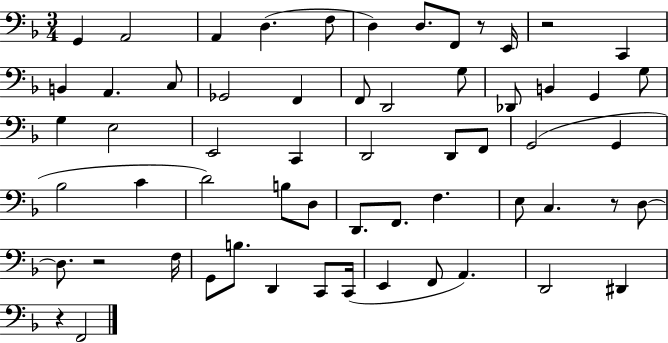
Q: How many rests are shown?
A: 5